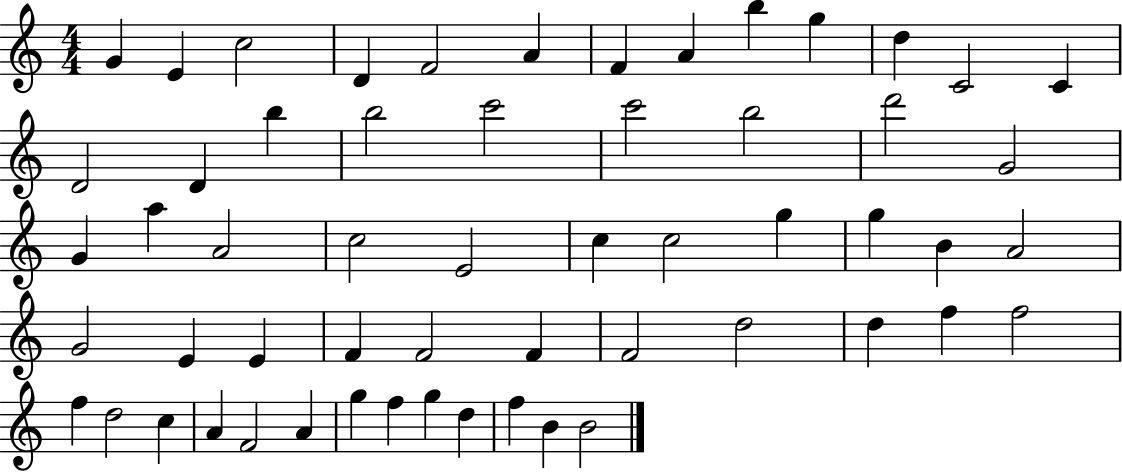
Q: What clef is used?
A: treble